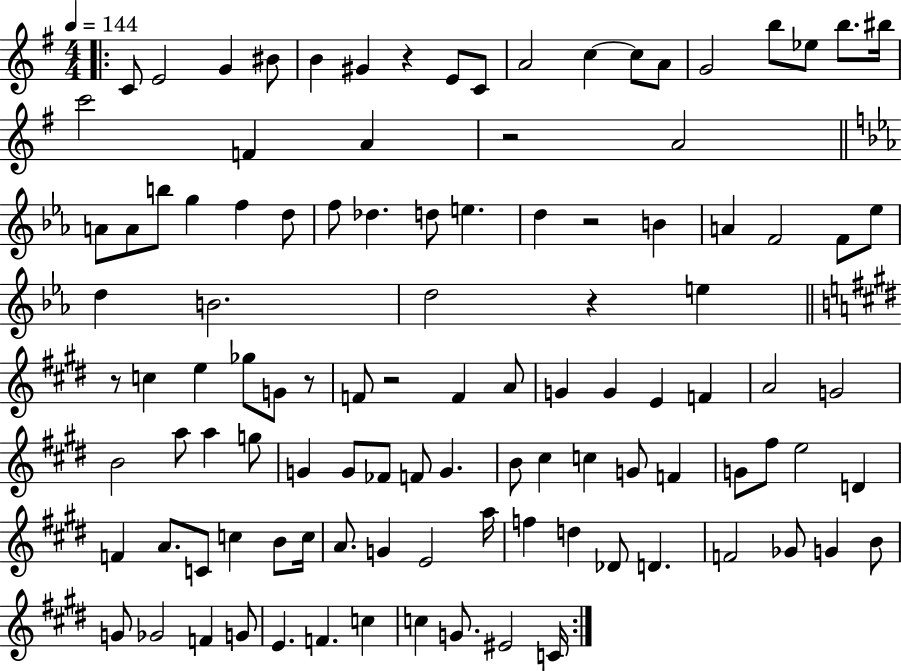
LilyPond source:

{
  \clef treble
  \numericTimeSignature
  \time 4/4
  \key g \major
  \tempo 4 = 144
  \repeat volta 2 { \bar ".|:" c'8 e'2 g'4 bis'8 | b'4 gis'4 r4 e'8 c'8 | a'2 c''4~ c''8 a'8 | g'2 b''8 ees''8 b''8. bis''16 | \break c'''2 f'4 a'4 | r2 a'2 | \bar "||" \break \key c \minor a'8 a'8 b''8 g''4 f''4 d''8 | f''8 des''4. d''8 e''4. | d''4 r2 b'4 | a'4 f'2 f'8 ees''8 | \break d''4 b'2. | d''2 r4 e''4 | \bar "||" \break \key e \major r8 c''4 e''4 ges''8 g'8 r8 | f'8 r2 f'4 a'8 | g'4 g'4 e'4 f'4 | a'2 g'2 | \break b'2 a''8 a''4 g''8 | g'4 g'8 fes'8 f'8 g'4. | b'8 cis''4 c''4 g'8 f'4 | g'8 fis''8 e''2 d'4 | \break f'4 a'8. c'8 c''4 b'8 c''16 | a'8. g'4 e'2 a''16 | f''4 d''4 des'8 d'4. | f'2 ges'8 g'4 b'8 | \break g'8 ges'2 f'4 g'8 | e'4. f'4. c''4 | c''4 g'8. eis'2 c'16 | }
}